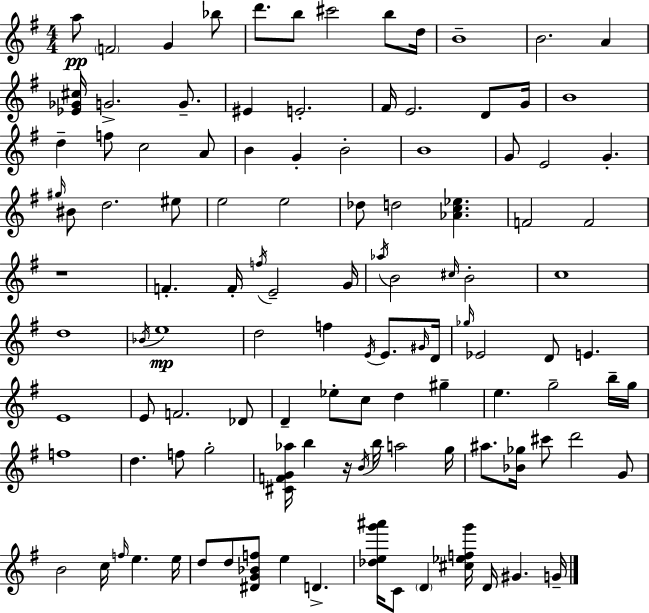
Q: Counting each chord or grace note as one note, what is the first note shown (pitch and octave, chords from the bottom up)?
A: A5